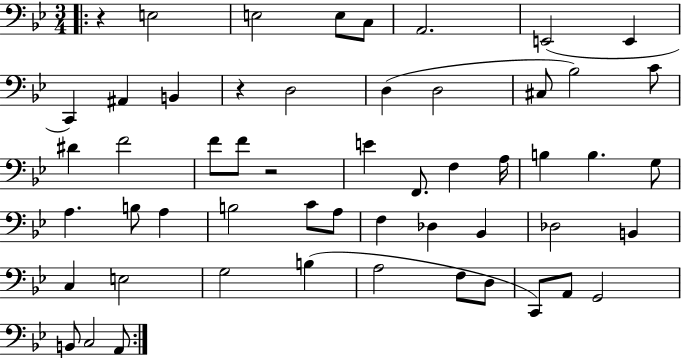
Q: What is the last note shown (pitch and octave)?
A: A2